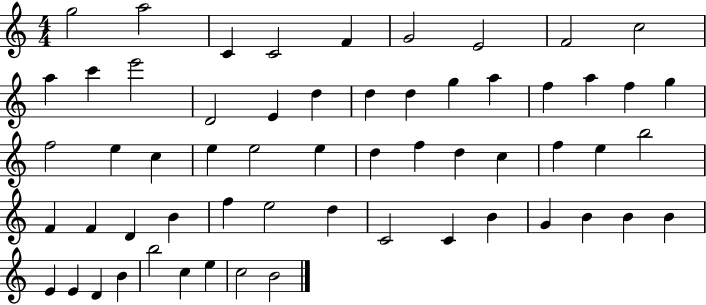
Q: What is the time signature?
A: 4/4